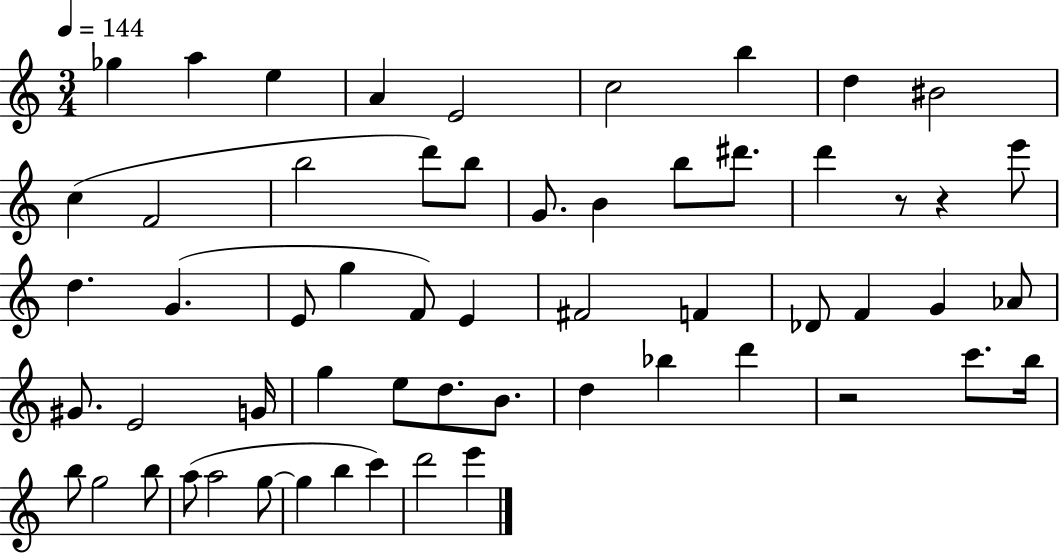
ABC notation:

X:1
T:
M:3/4
L:1/8
Q:1/4=144
K:C
_g2 a2 e2 | A2 E4 | c4 b2 | d2 ^B4 |
(c2 F4 | b4 d') b | G3/2 B2 b ^d'3/2 | d'2 z z2 e' |
d3 (G3 | E g2 F) E2 | ^F4 =F2 | _D F2 G2 _A |
^G3/2 E4 =G/2 | g2 e d3/2 B3/2 | d2 _b2 d'2 | z4 c'3/2 b/2 |
b g4 b | (a a4 g- | g2 b2 c'2) | d'4 e'2 |]